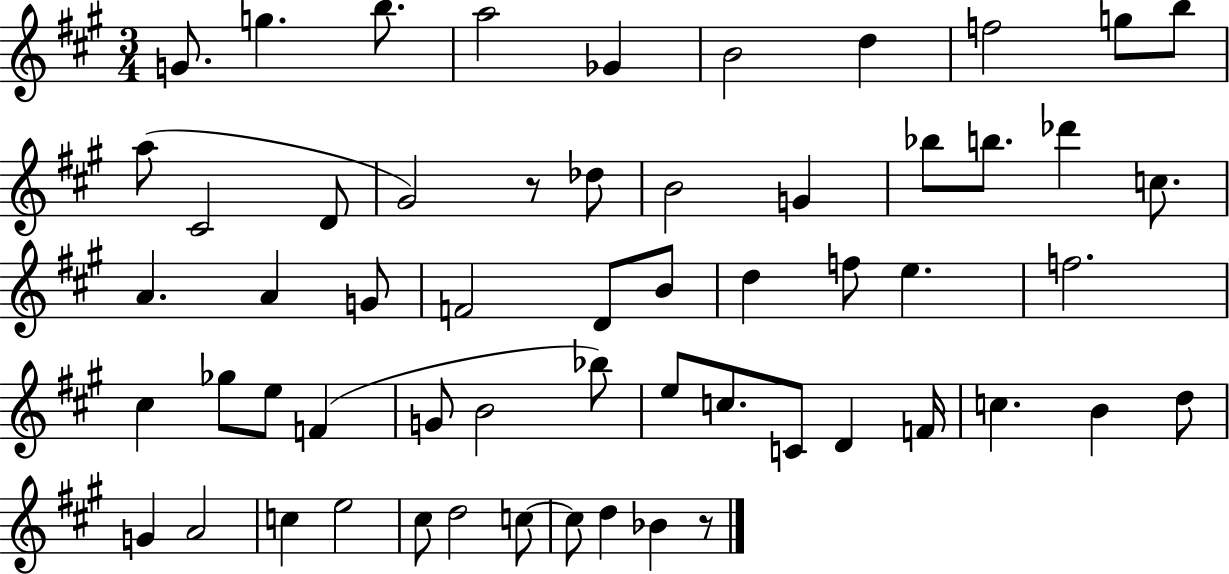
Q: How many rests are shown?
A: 2